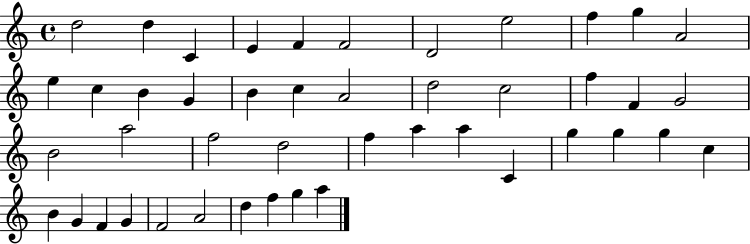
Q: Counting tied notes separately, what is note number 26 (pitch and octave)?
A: F5